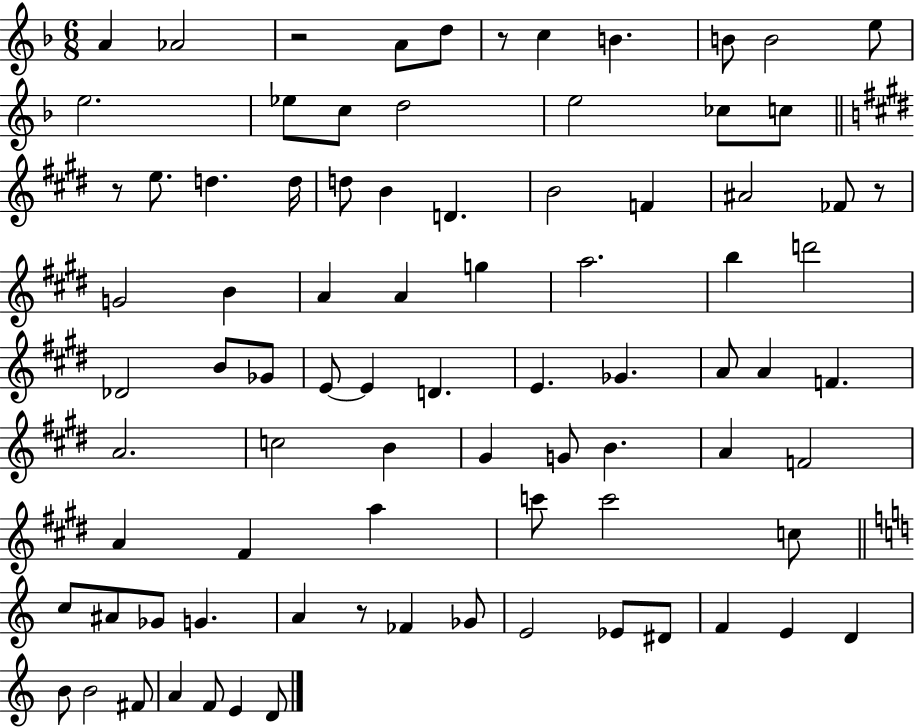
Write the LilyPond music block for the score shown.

{
  \clef treble
  \numericTimeSignature
  \time 6/8
  \key f \major
  a'4 aes'2 | r2 a'8 d''8 | r8 c''4 b'4. | b'8 b'2 e''8 | \break e''2. | ees''8 c''8 d''2 | e''2 ces''8 c''8 | \bar "||" \break \key e \major r8 e''8. d''4. d''16 | d''8 b'4 d'4. | b'2 f'4 | ais'2 fes'8 r8 | \break g'2 b'4 | a'4 a'4 g''4 | a''2. | b''4 d'''2 | \break des'2 b'8 ges'8 | e'8~ e'4 d'4. | e'4. ges'4. | a'8 a'4 f'4. | \break a'2. | c''2 b'4 | gis'4 g'8 b'4. | a'4 f'2 | \break a'4 fis'4 a''4 | c'''8 c'''2 c''8 | \bar "||" \break \key c \major c''8 ais'8 ges'8 g'4. | a'4 r8 fes'4 ges'8 | e'2 ees'8 dis'8 | f'4 e'4 d'4 | \break b'8 b'2 fis'8 | a'4 f'8 e'4 d'8 | \bar "|."
}